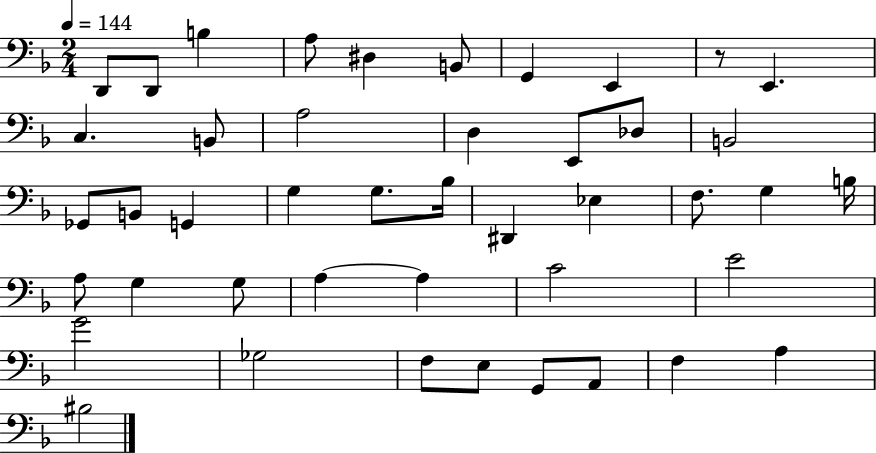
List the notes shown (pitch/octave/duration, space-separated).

D2/e D2/e B3/q A3/e D#3/q B2/e G2/q E2/q R/e E2/q. C3/q. B2/e A3/h D3/q E2/e Db3/e B2/h Gb2/e B2/e G2/q G3/q G3/e. Bb3/s D#2/q Eb3/q F3/e. G3/q B3/s A3/e G3/q G3/e A3/q A3/q C4/h E4/h G4/h Gb3/h F3/e E3/e G2/e A2/e F3/q A3/q B#3/h